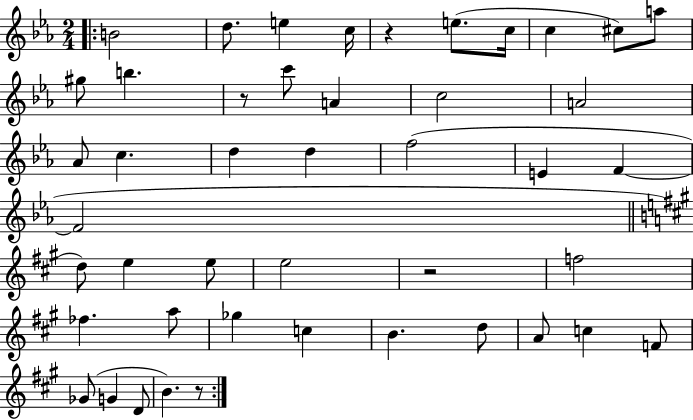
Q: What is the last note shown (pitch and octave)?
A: B4